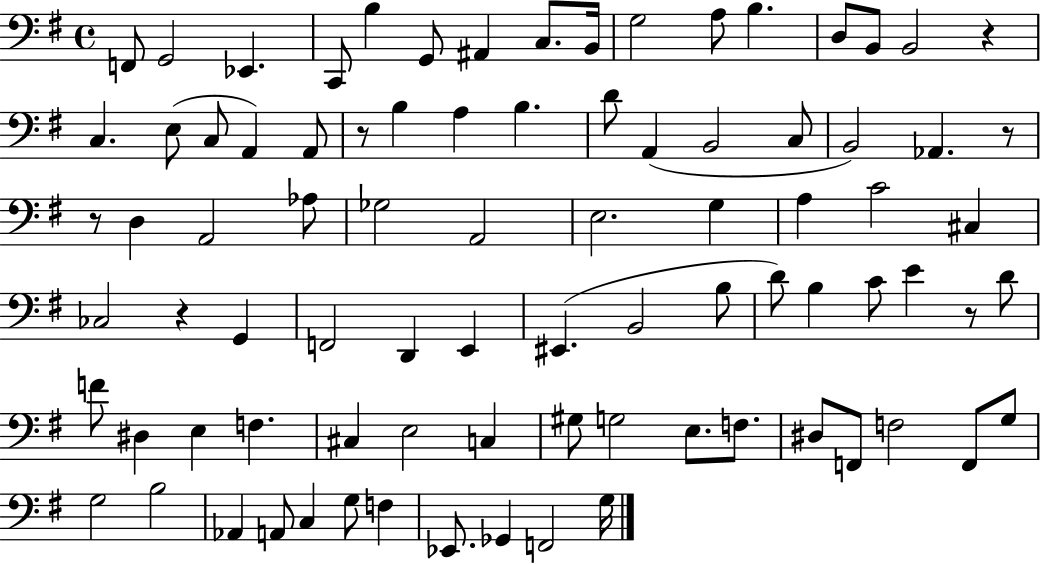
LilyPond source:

{
  \clef bass
  \time 4/4
  \defaultTimeSignature
  \key g \major
  f,8 g,2 ees,4. | c,8 b4 g,8 ais,4 c8. b,16 | g2 a8 b4. | d8 b,8 b,2 r4 | \break c4. e8( c8 a,4) a,8 | r8 b4 a4 b4. | d'8 a,4( b,2 c8 | b,2) aes,4. r8 | \break r8 d4 a,2 aes8 | ges2 a,2 | e2. g4 | a4 c'2 cis4 | \break ces2 r4 g,4 | f,2 d,4 e,4 | eis,4.( b,2 b8 | d'8) b4 c'8 e'4 r8 d'8 | \break f'8 dis4 e4 f4. | cis4 e2 c4 | gis8 g2 e8. f8. | dis8 f,8 f2 f,8 g8 | \break g2 b2 | aes,4 a,8 c4 g8 f4 | ees,8. ges,4 f,2 g16 | \bar "|."
}